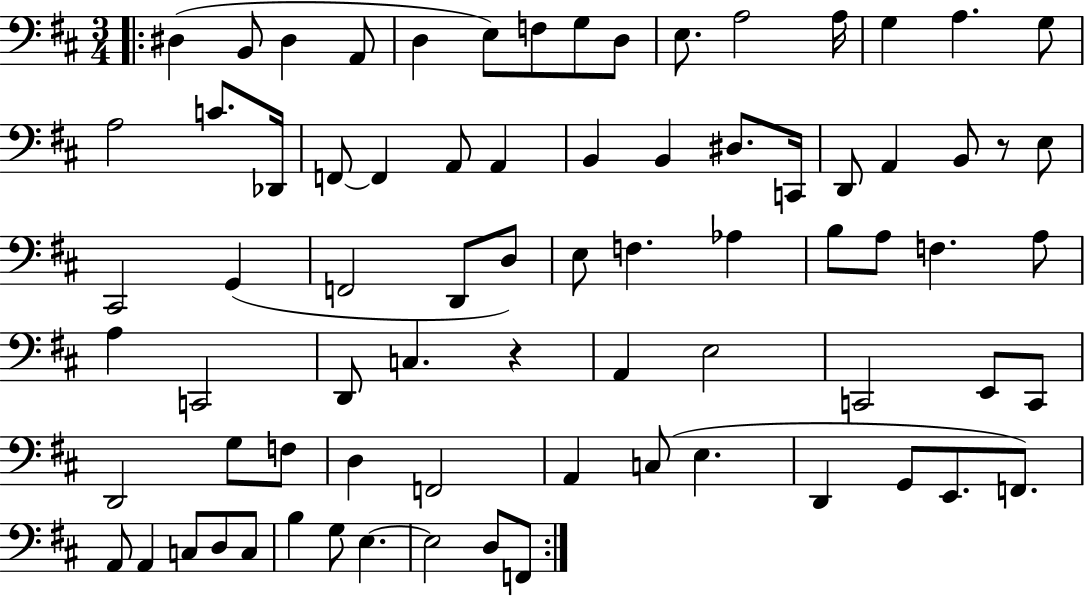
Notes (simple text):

D#3/q B2/e D#3/q A2/e D3/q E3/e F3/e G3/e D3/e E3/e. A3/h A3/s G3/q A3/q. G3/e A3/h C4/e. Db2/s F2/e F2/q A2/e A2/q B2/q B2/q D#3/e. C2/s D2/e A2/q B2/e R/e E3/e C#2/h G2/q F2/h D2/e D3/e E3/e F3/q. Ab3/q B3/e A3/e F3/q. A3/e A3/q C2/h D2/e C3/q. R/q A2/q E3/h C2/h E2/e C2/e D2/h G3/e F3/e D3/q F2/h A2/q C3/e E3/q. D2/q G2/e E2/e. F2/e. A2/e A2/q C3/e D3/e C3/e B3/q G3/e E3/q. E3/h D3/e F2/e